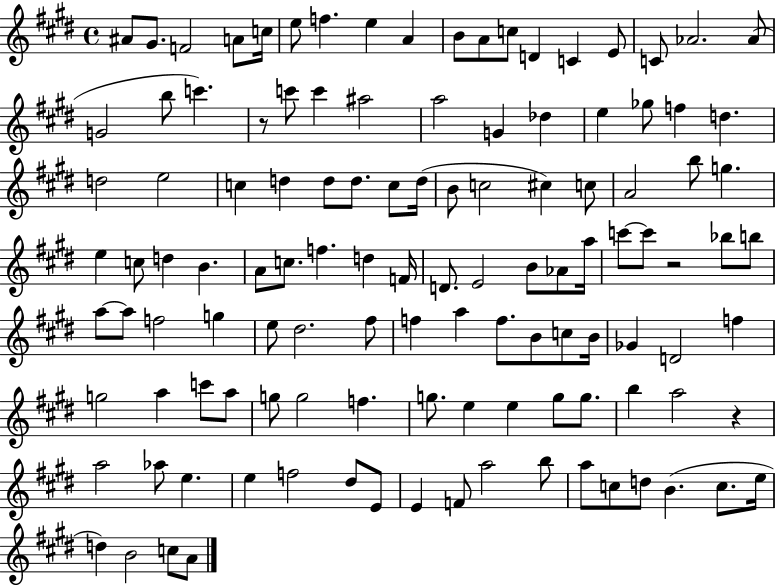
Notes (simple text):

A#4/e G#4/e. F4/h A4/e C5/s E5/e F5/q. E5/q A4/q B4/e A4/e C5/e D4/q C4/q E4/e C4/e Ab4/h. Ab4/e G4/h B5/e C6/q. R/e C6/e C6/q A#5/h A5/h G4/q Db5/q E5/q Gb5/e F5/q D5/q. D5/h E5/h C5/q D5/q D5/e D5/e. C5/e D5/s B4/e C5/h C#5/q C5/e A4/h B5/e G5/q. E5/q C5/e D5/q B4/q. A4/e C5/e. F5/q. D5/q F4/s D4/e. E4/h B4/e Ab4/e A5/s C6/e C6/e R/h Bb5/e B5/e A5/e A5/e F5/h G5/q E5/e D#5/h. F#5/e F5/q A5/q F5/e. B4/e C5/e B4/s Gb4/q D4/h F5/q G5/h A5/q C6/e A5/e G5/e G5/h F5/q. G5/e. E5/q E5/q G5/e G5/e. B5/q A5/h R/q A5/h Ab5/e E5/q. E5/q F5/h D#5/e E4/e E4/q F4/e A5/h B5/e A5/e C5/e D5/e B4/q. C5/e. E5/s D5/q B4/h C5/e A4/e